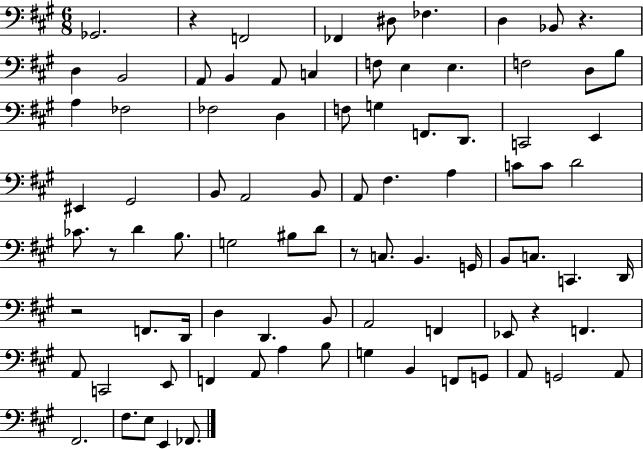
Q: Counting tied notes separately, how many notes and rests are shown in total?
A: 87